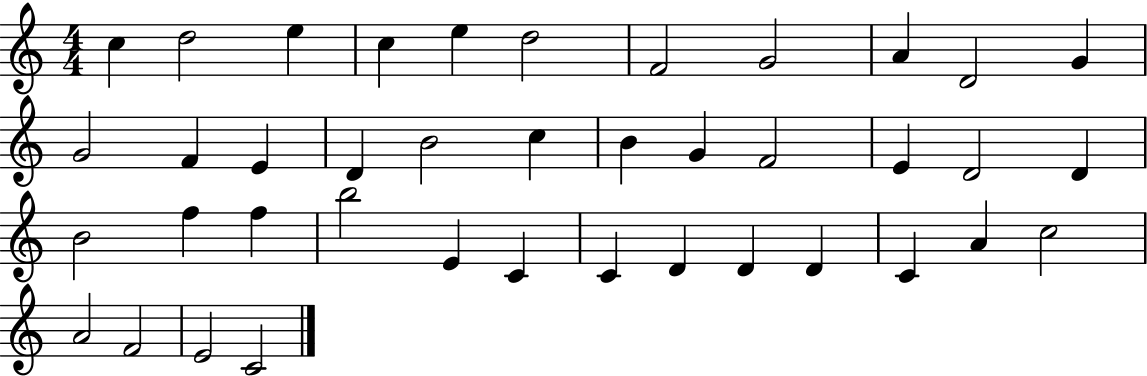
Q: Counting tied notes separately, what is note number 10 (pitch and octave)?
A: D4